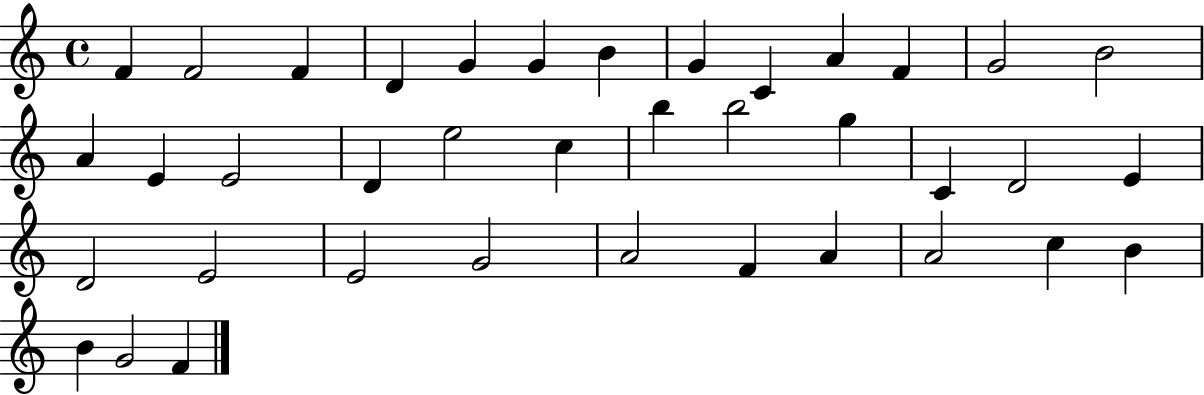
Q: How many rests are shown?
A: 0